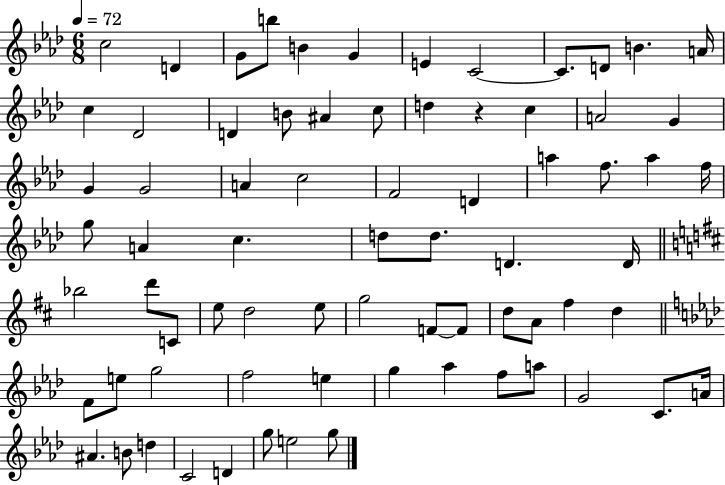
X:1
T:
M:6/8
L:1/8
Q:1/4=72
K:Ab
c4 =D2 | G =b =B2 G2 | =E2 C4- | C3/2 =D =B3 =A/2 |
c2 D4 | =D2 =B ^A2 c | =d2 z2 c2 | =A4 G2 |
G2 G4 | =A2 c4 | F4 =D2 | =a2 f3/2 =a2 f/2 |
g =A2 c3 | =d =d3/2 =D3 =D/2 ||
K:D
_b4 d' =C | e d4 e | g4 =F- =F | d A f2 d2 ||
K:Ab
F =e g4 | f4 =e2 | g2 a2 f =a | G4 C3/2 =A/2 |
^A3 =B =d2 | C4 =D2 | g =e4 g |]